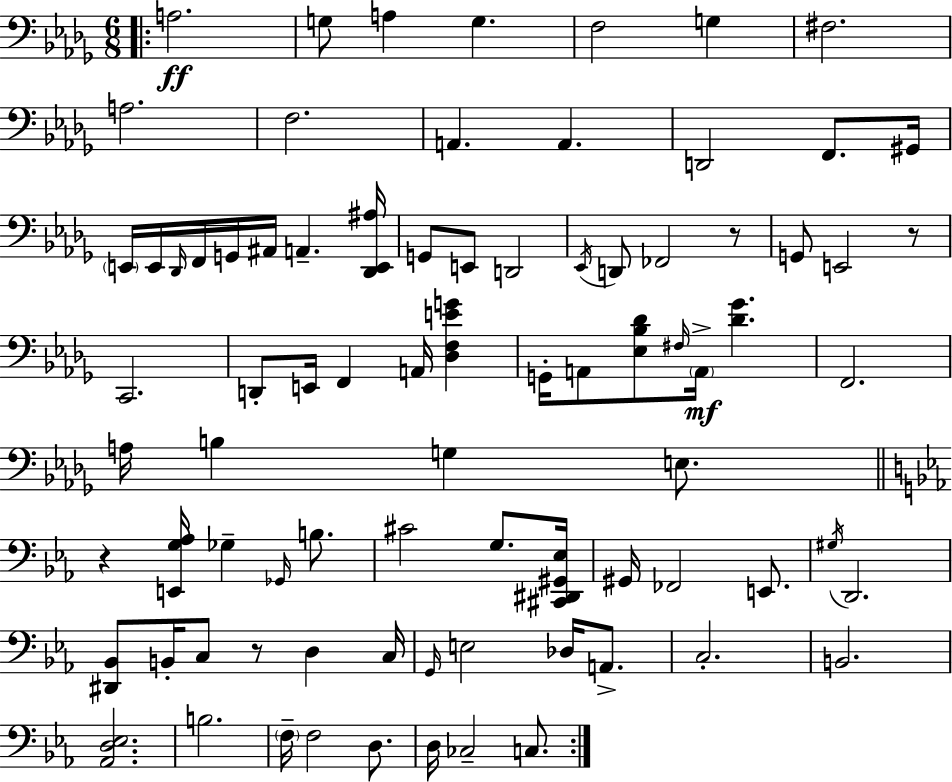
X:1
T:
M:6/8
L:1/8
K:Bbm clef=bass
|: !ff!=A,6 | =G, =A,2 =G,3 | F,4 =G,2 | ^F,6 |
=A,6 | F,6 | =A,,3 =A,,3 | =D,,4 F,,3/2 ^G,,/2 |
=E,,/2 =E,,/2 {D,,/2} F,,/2 =G,,/2 ^A,,/2 !tenuto!=A,,3 [D,,=E,,^A,]/2 | =G,, =E,, =D,,4 | {/E,,/2} =D,, _F,,4 z | =G,, =E,,4 z |
C,,6 | .=D,, =E,,/2 F,,2 =A,,/2 [_D,F,=E=G]2 | .=G,,/2 =A,, [E,B,D] {^F,/2} !mf!!accent!=A,,/2 [D_G]3 | F,,6 |
=A,/2 =B,2 =G,2 =E,3/2 ||
K:Cm clef=bass
z2 [=E,,G,A,]/2 !tenuto!_G,2 {_G,,/2} =B,3/2 | ^C4 G,3/2 [^C,,^D,,^G,,E,]/2 | ^G,,/2 _F,,4 =E,,3/2 | {/^G,/2} D,,6 |
[^D,,B,,] .=B,,/2 C, z =D,2 C,/2 | {G,,/2} =E,4 _D,/2 !accent!=A,,3/2 | .C,6 | =B,,6 |
[A,,D,E,]6 | =B,6 | !tenuto!F,/2 F,4 D,3/2 | D,/2 !tenuto!_C,4 =C,3/2 :|